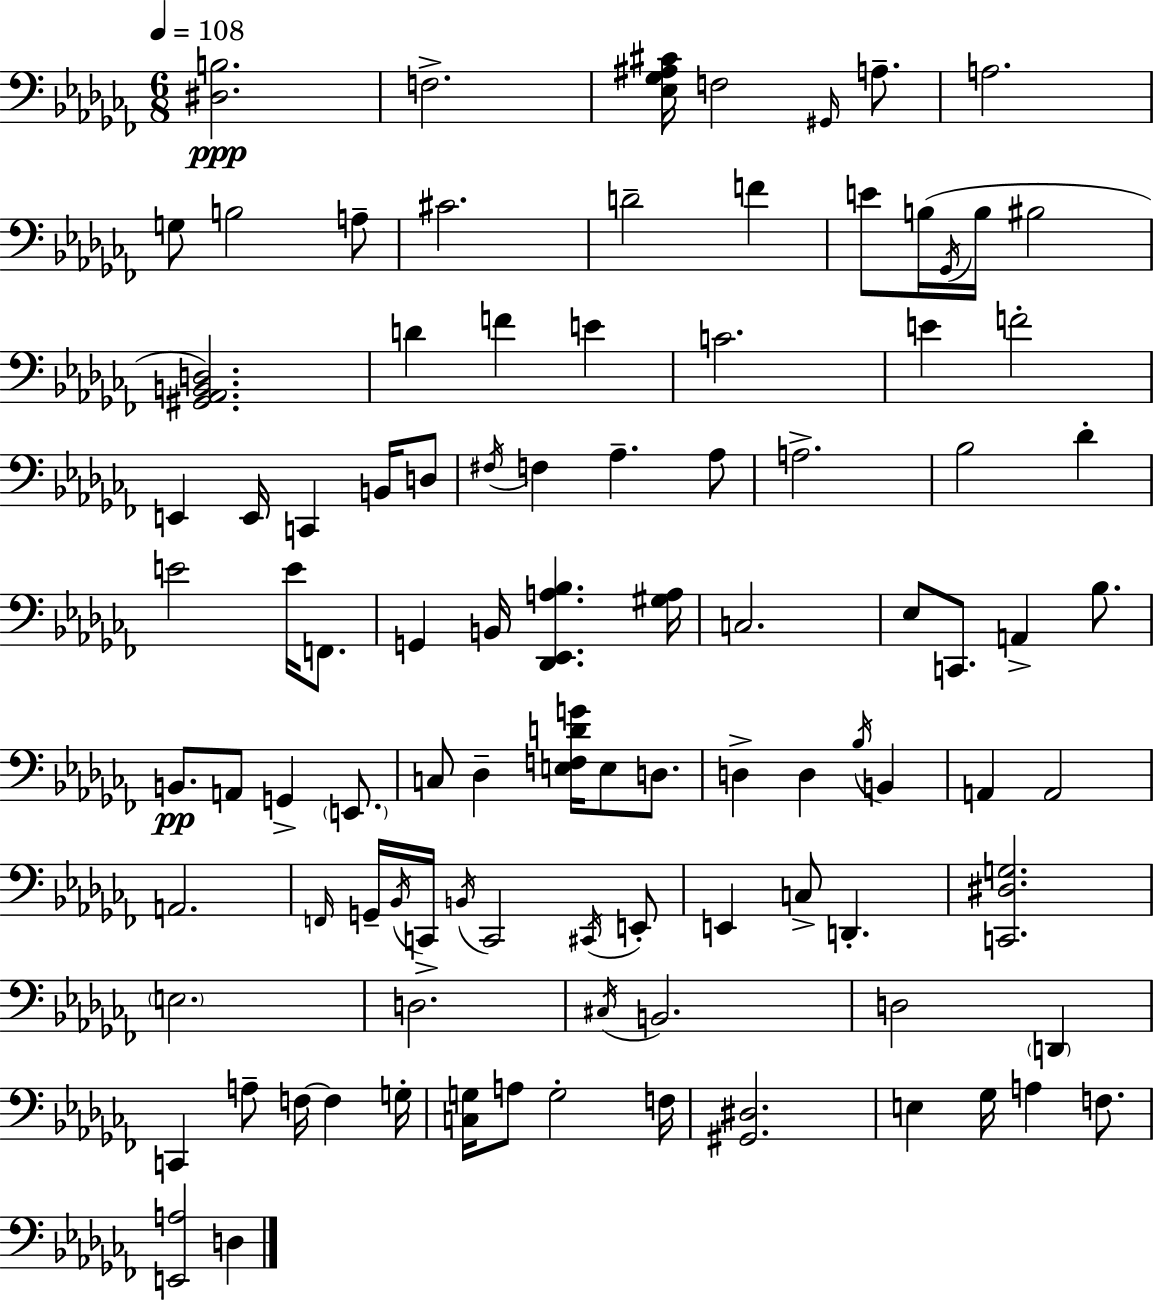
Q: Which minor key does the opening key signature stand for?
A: Ab minor